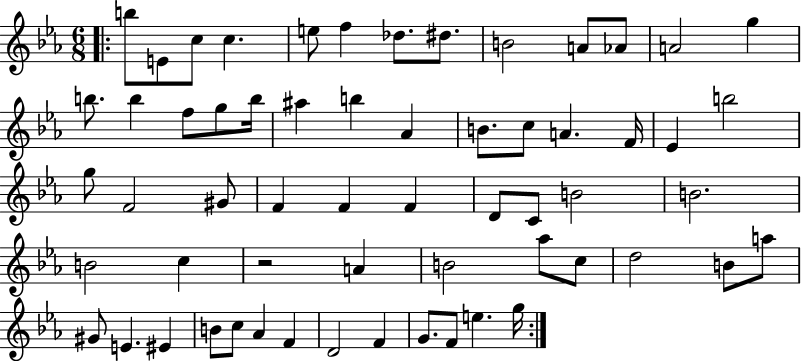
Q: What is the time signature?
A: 6/8